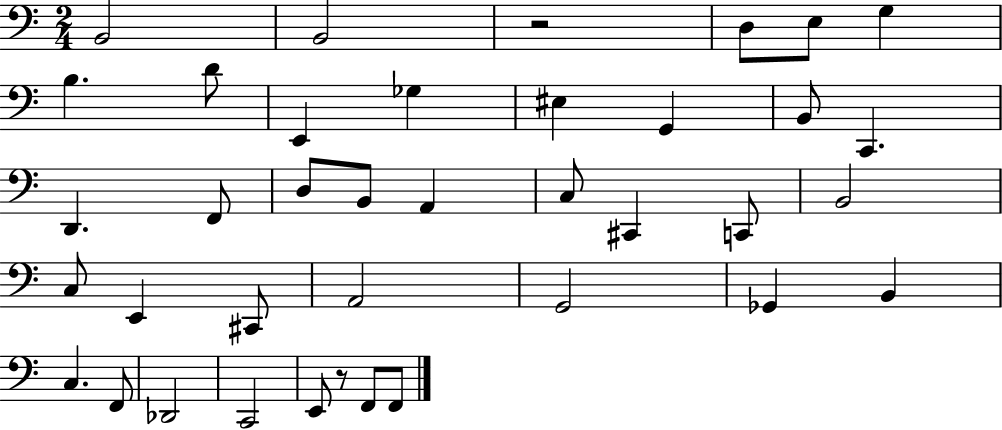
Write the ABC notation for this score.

X:1
T:
M:2/4
L:1/8
K:C clef=bass
B,,4 | B,,4 | z4 | D, E, G,2 |
B,3 D | E,,2 _G,2 | ^E,2 G,,2 | B,, C,,3 |
D,,3 F,, | D, B,, A,,2 | C, ^C,,2 =C,, | B,,4 |
C, E,,2 ^C,, | A,,4 | G,,4 | _G,,2 B,,2 |
C,3 F,, | _D,,4 | C,,4 | E,, z F,, F,, |]